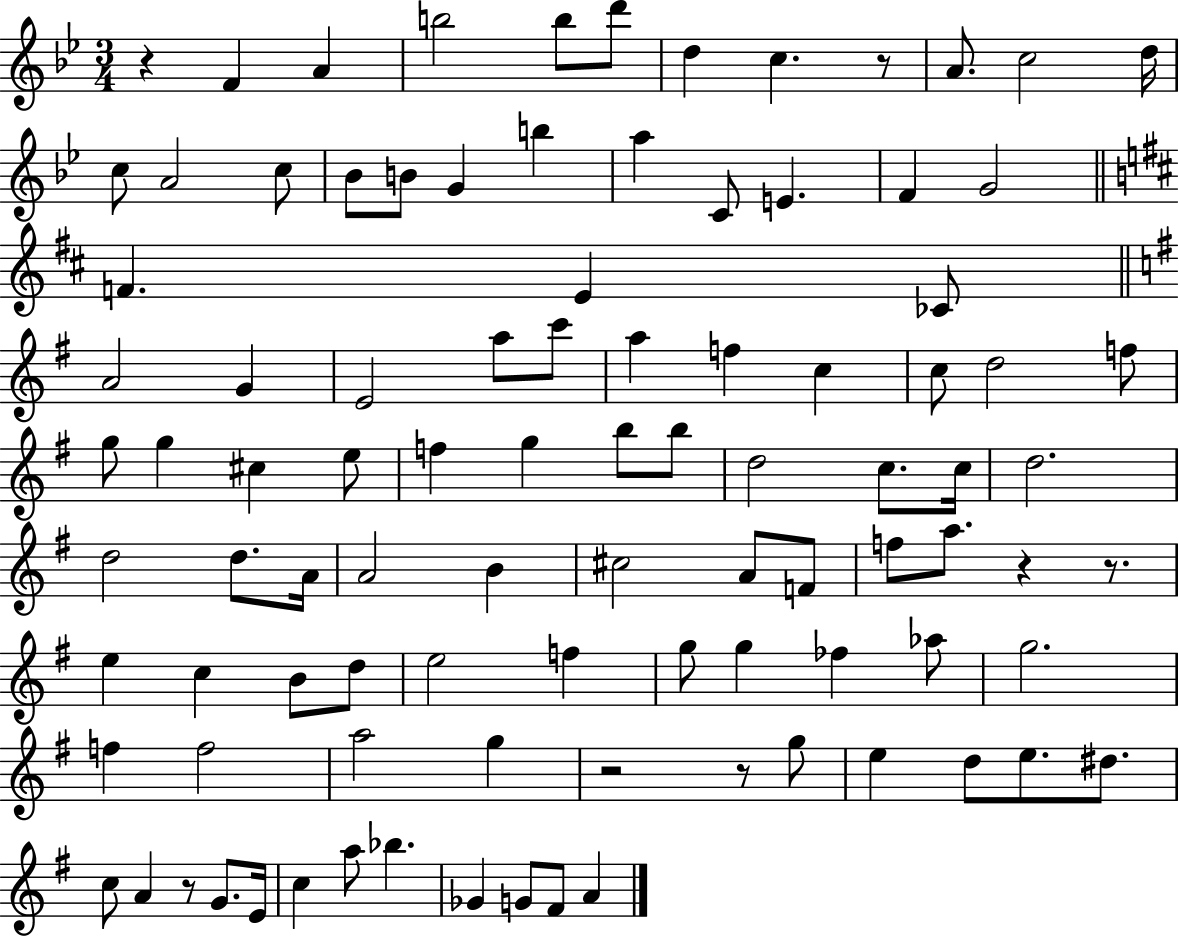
X:1
T:
M:3/4
L:1/8
K:Bb
z2 F2 A2 | =b4 =b d' | d2 c3 z | A3/2 c4 d/2 |
c A4 c | B =B G2 =b2 | a2 C =E3 | F2 G4 ||
K:Bm
=F3 E2 _C ||
K:G
A4 G2 | E4 a c' | a2 =f2 c2 | c d4 =f |
g g2 ^c2 e | =f2 g2 b b | d4 c3/2 c/2 | d6 |
d4 d3/2 A/2 | A4 B2 | ^c4 A =F | =f a3/2 z2 z3/2 |
e2 c2 B d | e4 =f2 | g g2 _f2 _a | g6 |
=f2 =f4 | a4 g2 | z4 z g | e2 d e3/2 ^d3/2 |
c A2 z G3/2 E/2 | c2 a _b3 | _G2 =G F A2 |]